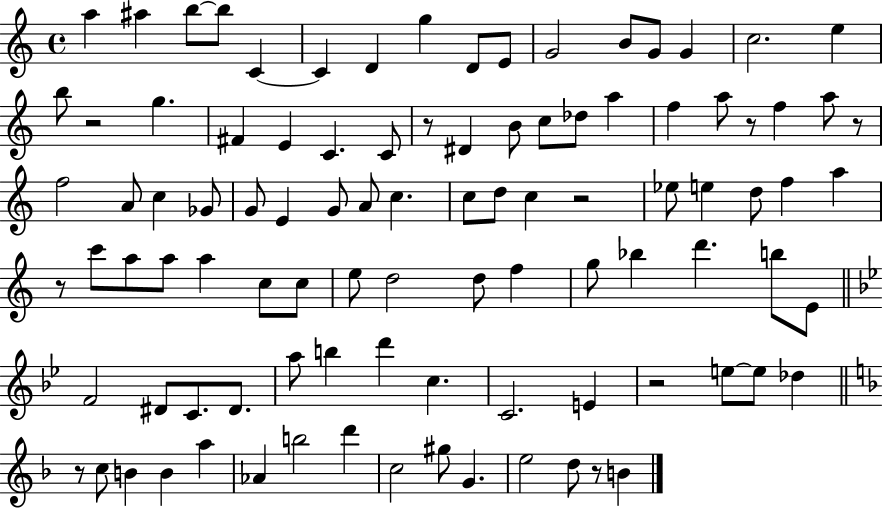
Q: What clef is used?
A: treble